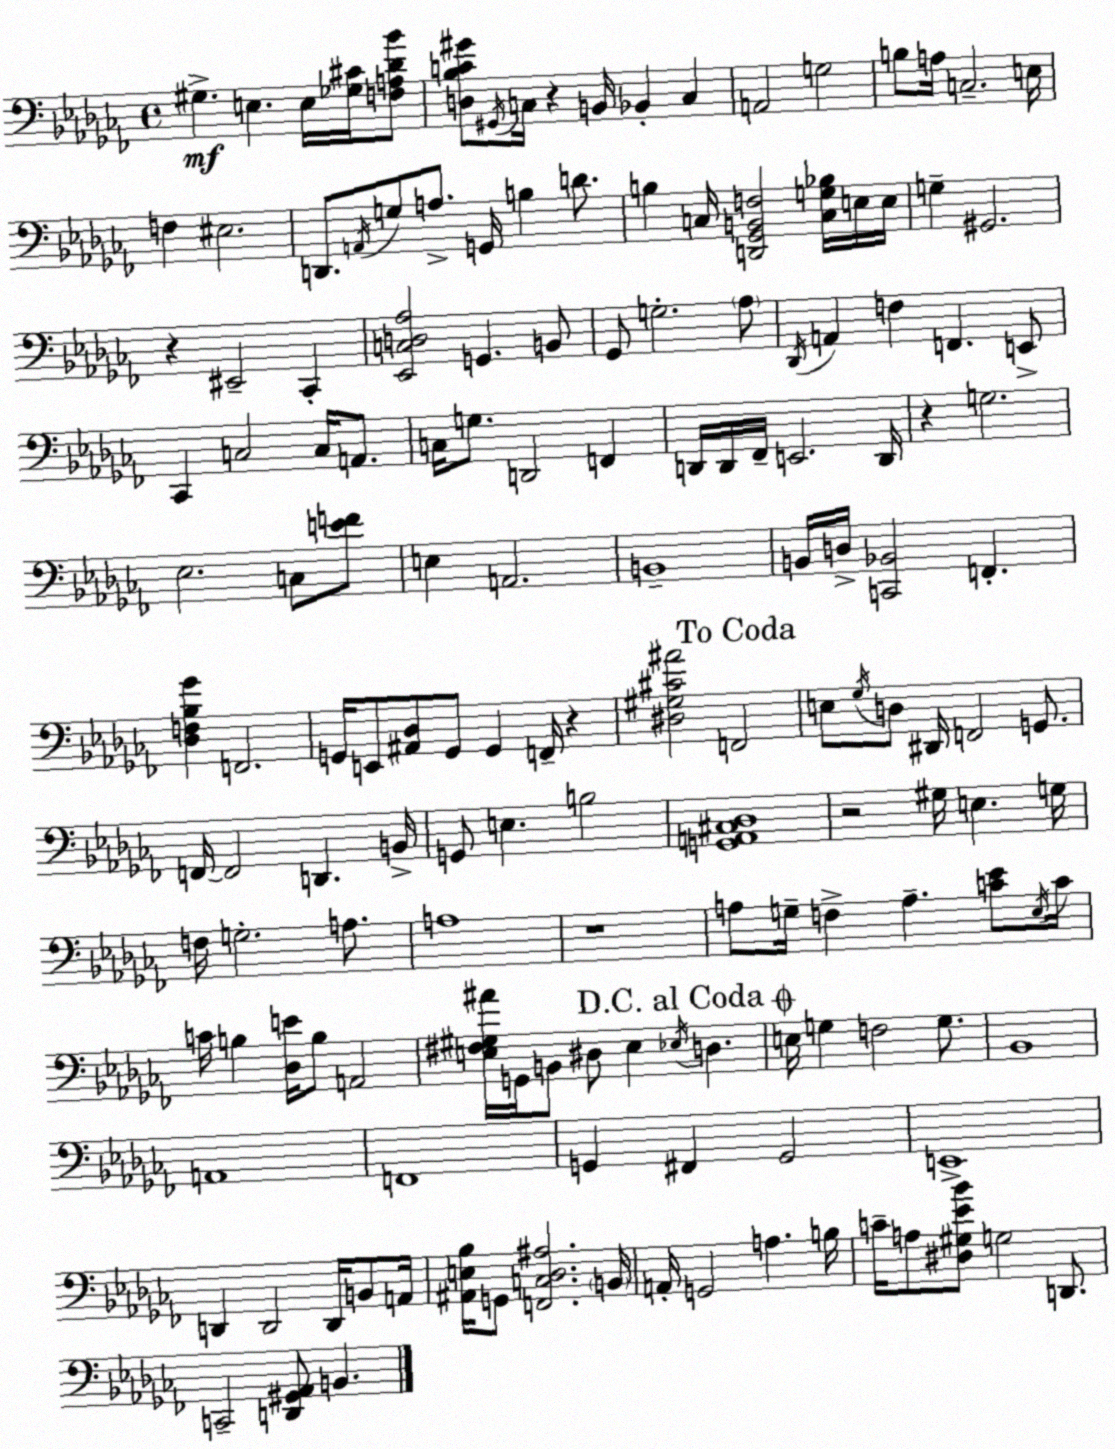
X:1
T:
M:C
L:1/8
K:Abm clef=bass
!mf!!accent!^G,3 =E,3 =E,/2 [_G,^C]/2 [=F,=A,DB] | [=D,B,=C^G] {/^G,,/2} =C,/2 z2 =B,,/2 ._B,,2 =C,2 | =A,,4 =G,4 | =B, =A,/2 !tenuto!=C,6 =E,/2 |
=F,2 ^E,6 | =D,,3/2 {/=A,,/2} =G, !accent!=A,3/2 =G,,/2 =B,2 =D3/2 | =B,2 =C,/2 [=D,,G,,=B,,=F,]4 [=C,=G,_B,]/2 =E,/2 =E,/2 | !tenuto!=G,2 ^G,,6 |
z2 !tenuto!^E,,4 .C,,2 | [E,,=C,=D,A,]4 =G,,3 =B,, | G,, .=G,6 A, | {/D,,/2} =A,,2 =F,2 =F,,3 !accent!=E,, |
C,,2 =C,4 =C,/2 =A,,3/2 | =C,/2 =G,3/2 =D,,4 =F,,2 | =D,,/2 =D,,/2 !tenuto!F,,/2 =E,,6 =D,,/2 | z2 =G,6 |
E,6 =C, [=E=F] | =E,2 =A,,6 | !tenuto!=B,,8 | =B,,/2 !accent!=D,/2 [=C,,_B,,]4 .=F,,3 |
[D,=F,B,G]2 =F,,6 | =G,,/2 =E,, [^A,,D,] =G,, =G,,2 !tenuto!=F,,/2 z2 | [^D,^G,^C^A]4 =F,,4 "^To Coda"| =E, {/G,/2} =D, ^D,,/2 =F,,4 =G,,3/2 |
=F,,/2- =F,,4 =D,,3 !accent!=B,,/2 | =G,, =E,3 =B,4 | [=G,,=A,,^C,D,]8 | z4 ^G,/2 =E,3 =G,/2 |
=F,/2 .=G,6 =A,3/2 | =A,8 | z8 | =A, !tenuto!=G,/2 !accent!=F,2 !tenuto!=A,3 [=CE] {/E,/2} =C/2 |
=C/2 =B,2 [D,=E]/2 =B, =A,,4 | [=E,^F,^G,^A]/2 =G,,/2 =B,, ^D, =E,2 {/_E,/2} =D,3 "^D.C. al Coda"| !coda!=E,/2 =G,2 =F,4 =G,3/2 | B,,8 |
=A,,8 | =F,,8 | =G,,2 ^F,,2 =G,,4 | !accent!=E,,8 |
=D,,2 =D,,4 =D,,/2 =B,, =A,,/2 | [^A,,=E,B,]/2 =G,, [=F,,=C,D,^A,]6 =B,,/2 | .=A,,/2 =G,,4 =A,3 =B,/2 | !tenuto!=C/2 =A, [^D,^G,EB] =G,4 =D,,3/2 |
!tenuto!=C,,4 [=D,,^G,,A,,] =B,,3 |]